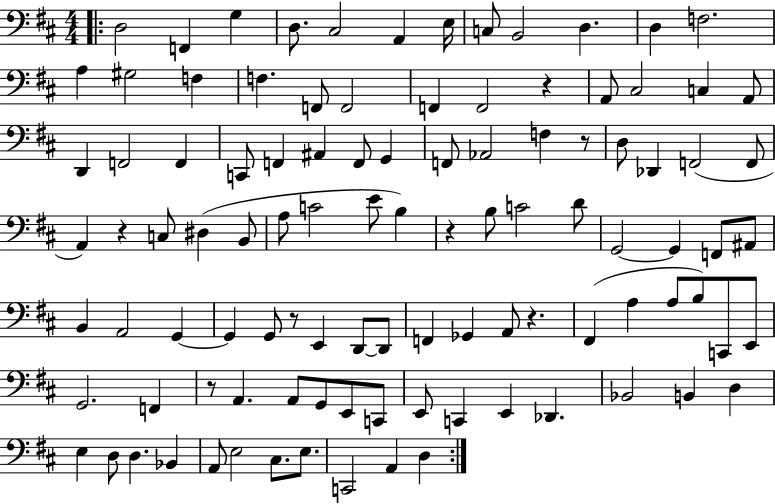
{
  \clef bass
  \numericTimeSignature
  \time 4/4
  \key d \major
  \repeat volta 2 { \bar ".|:" d2 f,4 g4 | d8. cis2 a,4 e16 | c8 b,2 d4. | d4 f2. | \break a4 gis2 f4 | f4. f,8 f,2 | f,4 f,2 r4 | a,8 cis2 c4 a,8 | \break d,4 f,2 f,4 | c,8 f,4 ais,4 f,8 g,4 | f,8 aes,2 f4 r8 | d8 des,4 f,2( f,8 | \break a,4) r4 c8 dis4( b,8 | a8 c'2 e'8 b4) | r4 b8 c'2 d'8 | g,2~ g,4 f,8 ais,8 | \break b,4 a,2 g,4~ | g,4 g,8 r8 e,4 d,8~ d,8 | f,4 ges,4 a,8 r4. | fis,4( a4 a8 b8) c,8 e,8 | \break g,2. f,4 | r8 a,4. a,8 g,8 e,8 c,8 | e,8 c,4 e,4 des,4. | bes,2 b,4 d4 | \break e4 d8 d4. bes,4 | a,8 e2 cis8. e8. | c,2 a,4 d4 | }
}